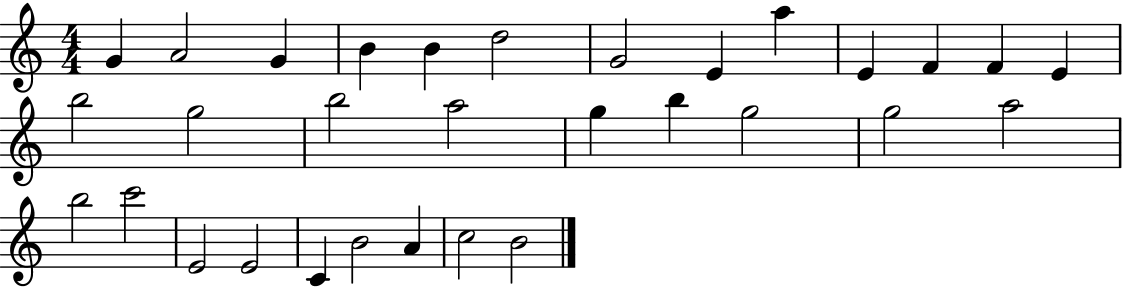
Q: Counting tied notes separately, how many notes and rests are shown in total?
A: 31